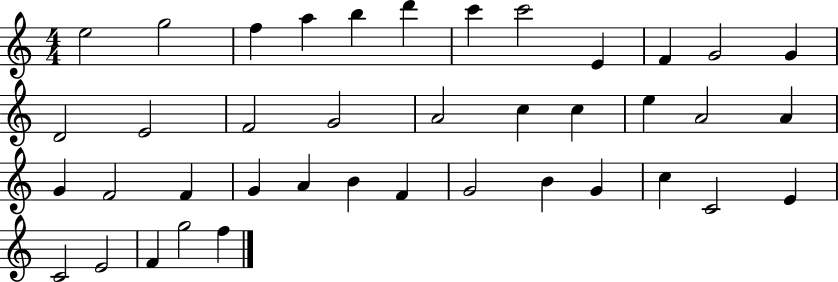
E5/h G5/h F5/q A5/q B5/q D6/q C6/q C6/h E4/q F4/q G4/h G4/q D4/h E4/h F4/h G4/h A4/h C5/q C5/q E5/q A4/h A4/q G4/q F4/h F4/q G4/q A4/q B4/q F4/q G4/h B4/q G4/q C5/q C4/h E4/q C4/h E4/h F4/q G5/h F5/q